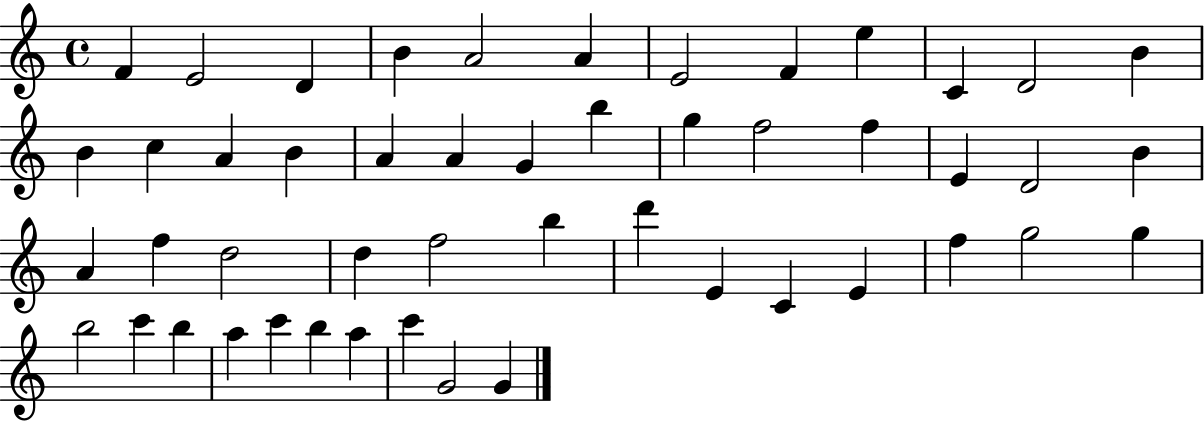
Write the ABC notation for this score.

X:1
T:
M:C
L:1/8
K:C
F2 E4 D2 | B2 A4 A2 | E4 F2 e2 | C2 D4 B2 |
B2 c2 A2 B2 | A2 A2 G2 b2 | g2 f4 f2 | E2 D4 B2 |
A2 f2 d4 | d2 f4 b2 | d'2 E2 C2 E2 | f2 g4 g2 |
b4 c'2 b2 | a2 c'2 b2 a2 | c'2 G4 G2 |]